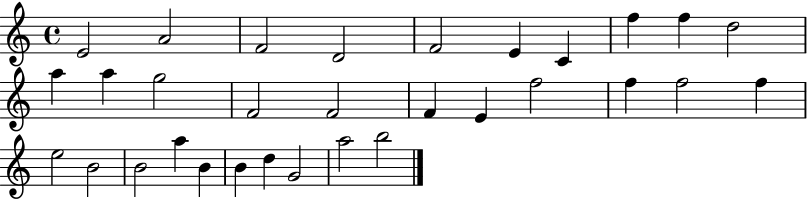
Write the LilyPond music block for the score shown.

{
  \clef treble
  \time 4/4
  \defaultTimeSignature
  \key c \major
  e'2 a'2 | f'2 d'2 | f'2 e'4 c'4 | f''4 f''4 d''2 | \break a''4 a''4 g''2 | f'2 f'2 | f'4 e'4 f''2 | f''4 f''2 f''4 | \break e''2 b'2 | b'2 a''4 b'4 | b'4 d''4 g'2 | a''2 b''2 | \break \bar "|."
}